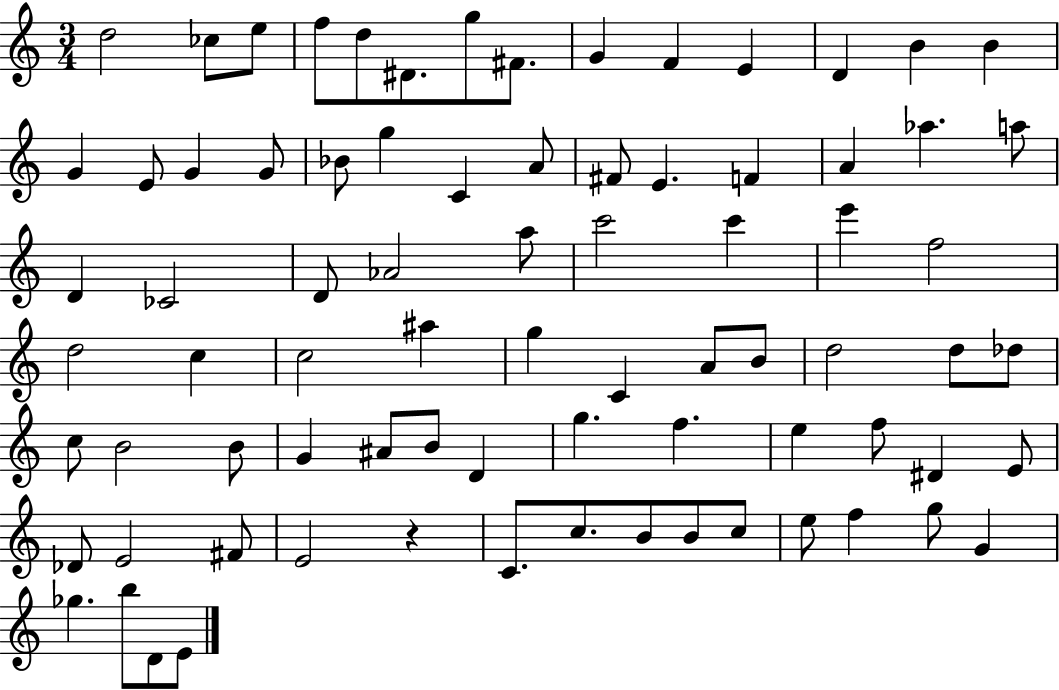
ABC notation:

X:1
T:
M:3/4
L:1/8
K:C
d4 _c e | f d ^D3/2 g ^F3/2 | G2 F2 E2 | D2 B2 B2 |
G2 E G2 G | _B g2 C2 A | ^F E3 =F2 | A2 _a3 =a |
D2 _C4 | D _A4 =a | c'4 c'2 | e'2 f4 |
d4 c2 | c4 ^a2 | g2 C2 A B | d4 d _d |
c B4 B | G2 ^A B D2 | g3 f3 | e2 f ^D2 E |
_D E4 ^F | E4 z2 | C3/2 c3/2 B B c | e f2 g G2 |
_g3 b D E |]